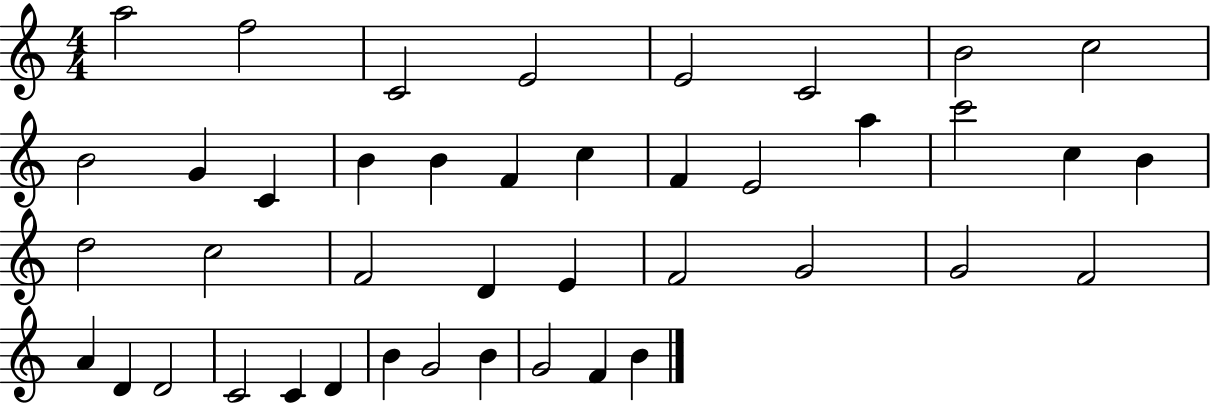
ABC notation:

X:1
T:
M:4/4
L:1/8
K:C
a4 f4 | C4 E4 | E4 C4 | B4 c4 |
B4 G2 C2 | B2 B2 F2 c2 | F2 E4 a2 | c'4 c2 B2 |
d4 c4 | F4 D2 E2 | F4 G4 | G4 F4 |
A2 D2 D4 | C4 C2 D2 | B2 G4 B2 | G4 F2 B2 |]